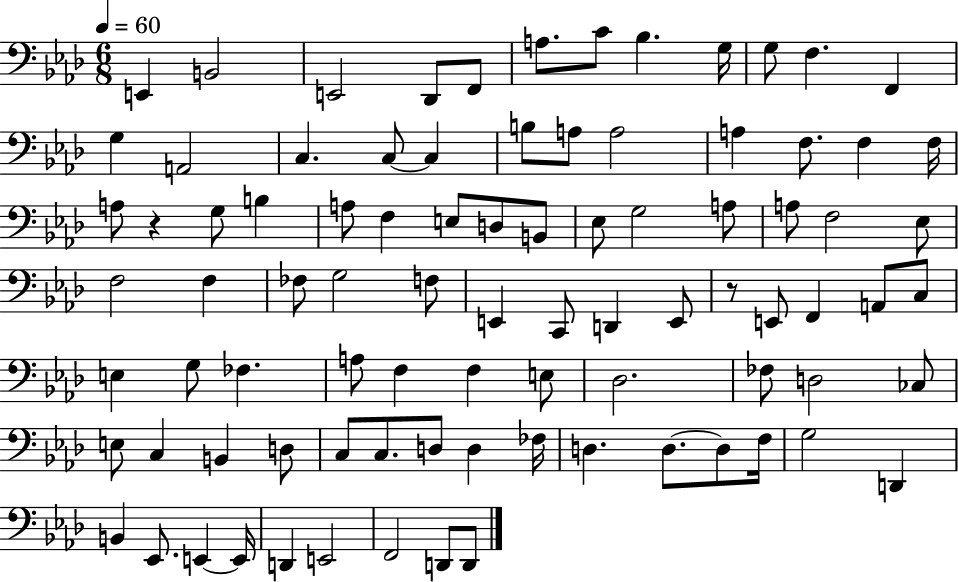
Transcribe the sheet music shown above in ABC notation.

X:1
T:
M:6/8
L:1/8
Q:1/4=60
K:Ab clef=bass
=E,,2 =B,,4 | =E,,4 D,, F,, | =A,3/2 C B,3 G,/2 | G, F,3 F,,2 |
G,2 =A,,4 | C,3 C,- C,2 | =B, =A, =A,4 | =A,2 F,3/2 F,2 F,/2 |
=A, z2 G, =B,2 | =A, F,2 =E, =D, =B,, | E, G,4 =A, | =A, F,4 E, |
F,4 F,2 | _F, G,4 =F, | =E,,2 C,, =D,,2 =E,, | z =E,, F,,2 =A,, C, |
=E,2 G, _F,3 | =A, F,2 F,2 =E, | D,6 | _F, =D,4 _C, |
=E, C,2 =B,,2 =D, | C, C,3/2 =D, =D,2 _F,/2 | =D,3 =D,3/2- =D, F,/2 | G,4 =D,,2 |
=B,,2 E,,3/2 =E,,2- =E,,/2 | =D,,2 =E,,4 | F,,4 =D,, =D,, |]